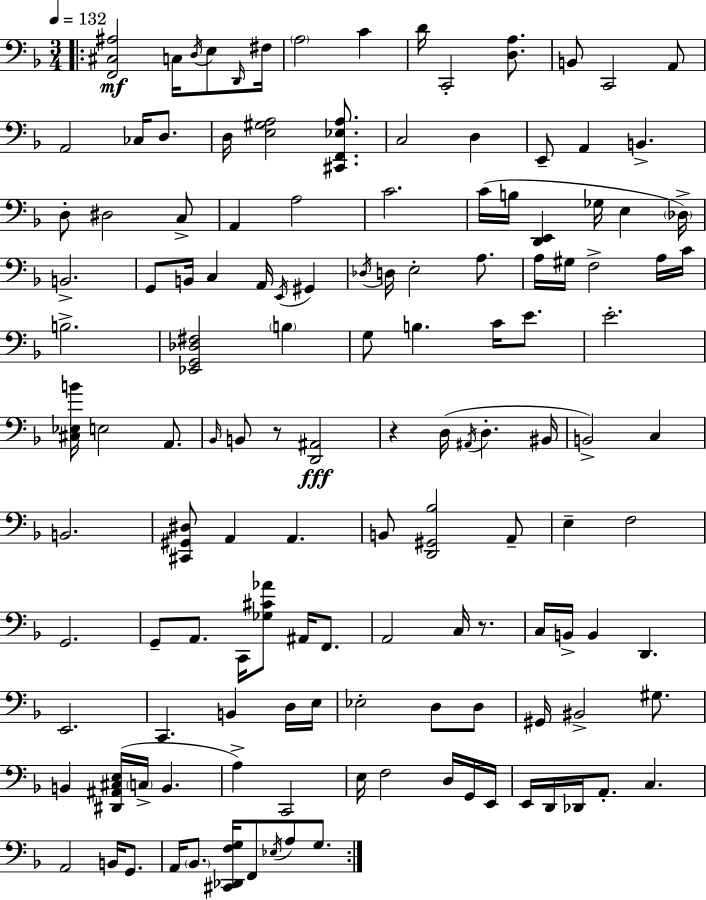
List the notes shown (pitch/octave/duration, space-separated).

[F2,C#3,A#3]/h C3/s {D3/s} E3/e {D2/s} F#3/s A3/h C4/q D4/s C2/h [D3,A3]/e. B2/e C2/h A2/e A2/h Cb3/s D3/e. D3/s [E3,G#3,A3]/h [C#2,F2,Eb3,A3]/e. C3/h D3/q E2/e A2/q B2/q. D3/e D#3/h C3/e A2/q A3/h C4/h. C4/s B3/s [D2,E2]/q Gb3/s E3/q Db3/s B2/h. G2/e B2/s C3/q A2/s {E2/s} G#2/q {Db3/s} D3/s E3/h A3/e. A3/s G#3/s F3/h A3/s C4/s B3/h. [Eb2,G2,Db3,F#3]/h B3/q G3/e B3/q. C4/s E4/e. E4/h. [C#3,Eb3,B4]/s E3/h A2/e. {Bb2/s} B2/e R/e [D2,A#2]/h R/q D3/s {A#2/s} D3/q. B#2/s B2/h C3/q B2/h. [C#2,G#2,D#3]/e A2/q A2/q. B2/e [D2,G#2,Bb3]/h A2/e E3/q F3/h G2/h. G2/e A2/e. C2/s [Gb3,C#4,Ab4]/e A#2/s F2/e. A2/h C3/s R/e. C3/s B2/s B2/q D2/q. E2/h. C2/q. B2/q D3/s E3/s Eb3/h D3/e D3/e G#2/s B#2/h G#3/e. B2/q [D#2,A#2,C#3,E3]/s C3/s B2/q. A3/q C2/h E3/s F3/h D3/s G2/s E2/s E2/s D2/s Db2/s A2/e. C3/q. A2/h B2/s G2/e. A2/s Bb2/e. [C#2,Db2,F3,G3]/s F2/e {Eb3/s} A3/e G3/e.